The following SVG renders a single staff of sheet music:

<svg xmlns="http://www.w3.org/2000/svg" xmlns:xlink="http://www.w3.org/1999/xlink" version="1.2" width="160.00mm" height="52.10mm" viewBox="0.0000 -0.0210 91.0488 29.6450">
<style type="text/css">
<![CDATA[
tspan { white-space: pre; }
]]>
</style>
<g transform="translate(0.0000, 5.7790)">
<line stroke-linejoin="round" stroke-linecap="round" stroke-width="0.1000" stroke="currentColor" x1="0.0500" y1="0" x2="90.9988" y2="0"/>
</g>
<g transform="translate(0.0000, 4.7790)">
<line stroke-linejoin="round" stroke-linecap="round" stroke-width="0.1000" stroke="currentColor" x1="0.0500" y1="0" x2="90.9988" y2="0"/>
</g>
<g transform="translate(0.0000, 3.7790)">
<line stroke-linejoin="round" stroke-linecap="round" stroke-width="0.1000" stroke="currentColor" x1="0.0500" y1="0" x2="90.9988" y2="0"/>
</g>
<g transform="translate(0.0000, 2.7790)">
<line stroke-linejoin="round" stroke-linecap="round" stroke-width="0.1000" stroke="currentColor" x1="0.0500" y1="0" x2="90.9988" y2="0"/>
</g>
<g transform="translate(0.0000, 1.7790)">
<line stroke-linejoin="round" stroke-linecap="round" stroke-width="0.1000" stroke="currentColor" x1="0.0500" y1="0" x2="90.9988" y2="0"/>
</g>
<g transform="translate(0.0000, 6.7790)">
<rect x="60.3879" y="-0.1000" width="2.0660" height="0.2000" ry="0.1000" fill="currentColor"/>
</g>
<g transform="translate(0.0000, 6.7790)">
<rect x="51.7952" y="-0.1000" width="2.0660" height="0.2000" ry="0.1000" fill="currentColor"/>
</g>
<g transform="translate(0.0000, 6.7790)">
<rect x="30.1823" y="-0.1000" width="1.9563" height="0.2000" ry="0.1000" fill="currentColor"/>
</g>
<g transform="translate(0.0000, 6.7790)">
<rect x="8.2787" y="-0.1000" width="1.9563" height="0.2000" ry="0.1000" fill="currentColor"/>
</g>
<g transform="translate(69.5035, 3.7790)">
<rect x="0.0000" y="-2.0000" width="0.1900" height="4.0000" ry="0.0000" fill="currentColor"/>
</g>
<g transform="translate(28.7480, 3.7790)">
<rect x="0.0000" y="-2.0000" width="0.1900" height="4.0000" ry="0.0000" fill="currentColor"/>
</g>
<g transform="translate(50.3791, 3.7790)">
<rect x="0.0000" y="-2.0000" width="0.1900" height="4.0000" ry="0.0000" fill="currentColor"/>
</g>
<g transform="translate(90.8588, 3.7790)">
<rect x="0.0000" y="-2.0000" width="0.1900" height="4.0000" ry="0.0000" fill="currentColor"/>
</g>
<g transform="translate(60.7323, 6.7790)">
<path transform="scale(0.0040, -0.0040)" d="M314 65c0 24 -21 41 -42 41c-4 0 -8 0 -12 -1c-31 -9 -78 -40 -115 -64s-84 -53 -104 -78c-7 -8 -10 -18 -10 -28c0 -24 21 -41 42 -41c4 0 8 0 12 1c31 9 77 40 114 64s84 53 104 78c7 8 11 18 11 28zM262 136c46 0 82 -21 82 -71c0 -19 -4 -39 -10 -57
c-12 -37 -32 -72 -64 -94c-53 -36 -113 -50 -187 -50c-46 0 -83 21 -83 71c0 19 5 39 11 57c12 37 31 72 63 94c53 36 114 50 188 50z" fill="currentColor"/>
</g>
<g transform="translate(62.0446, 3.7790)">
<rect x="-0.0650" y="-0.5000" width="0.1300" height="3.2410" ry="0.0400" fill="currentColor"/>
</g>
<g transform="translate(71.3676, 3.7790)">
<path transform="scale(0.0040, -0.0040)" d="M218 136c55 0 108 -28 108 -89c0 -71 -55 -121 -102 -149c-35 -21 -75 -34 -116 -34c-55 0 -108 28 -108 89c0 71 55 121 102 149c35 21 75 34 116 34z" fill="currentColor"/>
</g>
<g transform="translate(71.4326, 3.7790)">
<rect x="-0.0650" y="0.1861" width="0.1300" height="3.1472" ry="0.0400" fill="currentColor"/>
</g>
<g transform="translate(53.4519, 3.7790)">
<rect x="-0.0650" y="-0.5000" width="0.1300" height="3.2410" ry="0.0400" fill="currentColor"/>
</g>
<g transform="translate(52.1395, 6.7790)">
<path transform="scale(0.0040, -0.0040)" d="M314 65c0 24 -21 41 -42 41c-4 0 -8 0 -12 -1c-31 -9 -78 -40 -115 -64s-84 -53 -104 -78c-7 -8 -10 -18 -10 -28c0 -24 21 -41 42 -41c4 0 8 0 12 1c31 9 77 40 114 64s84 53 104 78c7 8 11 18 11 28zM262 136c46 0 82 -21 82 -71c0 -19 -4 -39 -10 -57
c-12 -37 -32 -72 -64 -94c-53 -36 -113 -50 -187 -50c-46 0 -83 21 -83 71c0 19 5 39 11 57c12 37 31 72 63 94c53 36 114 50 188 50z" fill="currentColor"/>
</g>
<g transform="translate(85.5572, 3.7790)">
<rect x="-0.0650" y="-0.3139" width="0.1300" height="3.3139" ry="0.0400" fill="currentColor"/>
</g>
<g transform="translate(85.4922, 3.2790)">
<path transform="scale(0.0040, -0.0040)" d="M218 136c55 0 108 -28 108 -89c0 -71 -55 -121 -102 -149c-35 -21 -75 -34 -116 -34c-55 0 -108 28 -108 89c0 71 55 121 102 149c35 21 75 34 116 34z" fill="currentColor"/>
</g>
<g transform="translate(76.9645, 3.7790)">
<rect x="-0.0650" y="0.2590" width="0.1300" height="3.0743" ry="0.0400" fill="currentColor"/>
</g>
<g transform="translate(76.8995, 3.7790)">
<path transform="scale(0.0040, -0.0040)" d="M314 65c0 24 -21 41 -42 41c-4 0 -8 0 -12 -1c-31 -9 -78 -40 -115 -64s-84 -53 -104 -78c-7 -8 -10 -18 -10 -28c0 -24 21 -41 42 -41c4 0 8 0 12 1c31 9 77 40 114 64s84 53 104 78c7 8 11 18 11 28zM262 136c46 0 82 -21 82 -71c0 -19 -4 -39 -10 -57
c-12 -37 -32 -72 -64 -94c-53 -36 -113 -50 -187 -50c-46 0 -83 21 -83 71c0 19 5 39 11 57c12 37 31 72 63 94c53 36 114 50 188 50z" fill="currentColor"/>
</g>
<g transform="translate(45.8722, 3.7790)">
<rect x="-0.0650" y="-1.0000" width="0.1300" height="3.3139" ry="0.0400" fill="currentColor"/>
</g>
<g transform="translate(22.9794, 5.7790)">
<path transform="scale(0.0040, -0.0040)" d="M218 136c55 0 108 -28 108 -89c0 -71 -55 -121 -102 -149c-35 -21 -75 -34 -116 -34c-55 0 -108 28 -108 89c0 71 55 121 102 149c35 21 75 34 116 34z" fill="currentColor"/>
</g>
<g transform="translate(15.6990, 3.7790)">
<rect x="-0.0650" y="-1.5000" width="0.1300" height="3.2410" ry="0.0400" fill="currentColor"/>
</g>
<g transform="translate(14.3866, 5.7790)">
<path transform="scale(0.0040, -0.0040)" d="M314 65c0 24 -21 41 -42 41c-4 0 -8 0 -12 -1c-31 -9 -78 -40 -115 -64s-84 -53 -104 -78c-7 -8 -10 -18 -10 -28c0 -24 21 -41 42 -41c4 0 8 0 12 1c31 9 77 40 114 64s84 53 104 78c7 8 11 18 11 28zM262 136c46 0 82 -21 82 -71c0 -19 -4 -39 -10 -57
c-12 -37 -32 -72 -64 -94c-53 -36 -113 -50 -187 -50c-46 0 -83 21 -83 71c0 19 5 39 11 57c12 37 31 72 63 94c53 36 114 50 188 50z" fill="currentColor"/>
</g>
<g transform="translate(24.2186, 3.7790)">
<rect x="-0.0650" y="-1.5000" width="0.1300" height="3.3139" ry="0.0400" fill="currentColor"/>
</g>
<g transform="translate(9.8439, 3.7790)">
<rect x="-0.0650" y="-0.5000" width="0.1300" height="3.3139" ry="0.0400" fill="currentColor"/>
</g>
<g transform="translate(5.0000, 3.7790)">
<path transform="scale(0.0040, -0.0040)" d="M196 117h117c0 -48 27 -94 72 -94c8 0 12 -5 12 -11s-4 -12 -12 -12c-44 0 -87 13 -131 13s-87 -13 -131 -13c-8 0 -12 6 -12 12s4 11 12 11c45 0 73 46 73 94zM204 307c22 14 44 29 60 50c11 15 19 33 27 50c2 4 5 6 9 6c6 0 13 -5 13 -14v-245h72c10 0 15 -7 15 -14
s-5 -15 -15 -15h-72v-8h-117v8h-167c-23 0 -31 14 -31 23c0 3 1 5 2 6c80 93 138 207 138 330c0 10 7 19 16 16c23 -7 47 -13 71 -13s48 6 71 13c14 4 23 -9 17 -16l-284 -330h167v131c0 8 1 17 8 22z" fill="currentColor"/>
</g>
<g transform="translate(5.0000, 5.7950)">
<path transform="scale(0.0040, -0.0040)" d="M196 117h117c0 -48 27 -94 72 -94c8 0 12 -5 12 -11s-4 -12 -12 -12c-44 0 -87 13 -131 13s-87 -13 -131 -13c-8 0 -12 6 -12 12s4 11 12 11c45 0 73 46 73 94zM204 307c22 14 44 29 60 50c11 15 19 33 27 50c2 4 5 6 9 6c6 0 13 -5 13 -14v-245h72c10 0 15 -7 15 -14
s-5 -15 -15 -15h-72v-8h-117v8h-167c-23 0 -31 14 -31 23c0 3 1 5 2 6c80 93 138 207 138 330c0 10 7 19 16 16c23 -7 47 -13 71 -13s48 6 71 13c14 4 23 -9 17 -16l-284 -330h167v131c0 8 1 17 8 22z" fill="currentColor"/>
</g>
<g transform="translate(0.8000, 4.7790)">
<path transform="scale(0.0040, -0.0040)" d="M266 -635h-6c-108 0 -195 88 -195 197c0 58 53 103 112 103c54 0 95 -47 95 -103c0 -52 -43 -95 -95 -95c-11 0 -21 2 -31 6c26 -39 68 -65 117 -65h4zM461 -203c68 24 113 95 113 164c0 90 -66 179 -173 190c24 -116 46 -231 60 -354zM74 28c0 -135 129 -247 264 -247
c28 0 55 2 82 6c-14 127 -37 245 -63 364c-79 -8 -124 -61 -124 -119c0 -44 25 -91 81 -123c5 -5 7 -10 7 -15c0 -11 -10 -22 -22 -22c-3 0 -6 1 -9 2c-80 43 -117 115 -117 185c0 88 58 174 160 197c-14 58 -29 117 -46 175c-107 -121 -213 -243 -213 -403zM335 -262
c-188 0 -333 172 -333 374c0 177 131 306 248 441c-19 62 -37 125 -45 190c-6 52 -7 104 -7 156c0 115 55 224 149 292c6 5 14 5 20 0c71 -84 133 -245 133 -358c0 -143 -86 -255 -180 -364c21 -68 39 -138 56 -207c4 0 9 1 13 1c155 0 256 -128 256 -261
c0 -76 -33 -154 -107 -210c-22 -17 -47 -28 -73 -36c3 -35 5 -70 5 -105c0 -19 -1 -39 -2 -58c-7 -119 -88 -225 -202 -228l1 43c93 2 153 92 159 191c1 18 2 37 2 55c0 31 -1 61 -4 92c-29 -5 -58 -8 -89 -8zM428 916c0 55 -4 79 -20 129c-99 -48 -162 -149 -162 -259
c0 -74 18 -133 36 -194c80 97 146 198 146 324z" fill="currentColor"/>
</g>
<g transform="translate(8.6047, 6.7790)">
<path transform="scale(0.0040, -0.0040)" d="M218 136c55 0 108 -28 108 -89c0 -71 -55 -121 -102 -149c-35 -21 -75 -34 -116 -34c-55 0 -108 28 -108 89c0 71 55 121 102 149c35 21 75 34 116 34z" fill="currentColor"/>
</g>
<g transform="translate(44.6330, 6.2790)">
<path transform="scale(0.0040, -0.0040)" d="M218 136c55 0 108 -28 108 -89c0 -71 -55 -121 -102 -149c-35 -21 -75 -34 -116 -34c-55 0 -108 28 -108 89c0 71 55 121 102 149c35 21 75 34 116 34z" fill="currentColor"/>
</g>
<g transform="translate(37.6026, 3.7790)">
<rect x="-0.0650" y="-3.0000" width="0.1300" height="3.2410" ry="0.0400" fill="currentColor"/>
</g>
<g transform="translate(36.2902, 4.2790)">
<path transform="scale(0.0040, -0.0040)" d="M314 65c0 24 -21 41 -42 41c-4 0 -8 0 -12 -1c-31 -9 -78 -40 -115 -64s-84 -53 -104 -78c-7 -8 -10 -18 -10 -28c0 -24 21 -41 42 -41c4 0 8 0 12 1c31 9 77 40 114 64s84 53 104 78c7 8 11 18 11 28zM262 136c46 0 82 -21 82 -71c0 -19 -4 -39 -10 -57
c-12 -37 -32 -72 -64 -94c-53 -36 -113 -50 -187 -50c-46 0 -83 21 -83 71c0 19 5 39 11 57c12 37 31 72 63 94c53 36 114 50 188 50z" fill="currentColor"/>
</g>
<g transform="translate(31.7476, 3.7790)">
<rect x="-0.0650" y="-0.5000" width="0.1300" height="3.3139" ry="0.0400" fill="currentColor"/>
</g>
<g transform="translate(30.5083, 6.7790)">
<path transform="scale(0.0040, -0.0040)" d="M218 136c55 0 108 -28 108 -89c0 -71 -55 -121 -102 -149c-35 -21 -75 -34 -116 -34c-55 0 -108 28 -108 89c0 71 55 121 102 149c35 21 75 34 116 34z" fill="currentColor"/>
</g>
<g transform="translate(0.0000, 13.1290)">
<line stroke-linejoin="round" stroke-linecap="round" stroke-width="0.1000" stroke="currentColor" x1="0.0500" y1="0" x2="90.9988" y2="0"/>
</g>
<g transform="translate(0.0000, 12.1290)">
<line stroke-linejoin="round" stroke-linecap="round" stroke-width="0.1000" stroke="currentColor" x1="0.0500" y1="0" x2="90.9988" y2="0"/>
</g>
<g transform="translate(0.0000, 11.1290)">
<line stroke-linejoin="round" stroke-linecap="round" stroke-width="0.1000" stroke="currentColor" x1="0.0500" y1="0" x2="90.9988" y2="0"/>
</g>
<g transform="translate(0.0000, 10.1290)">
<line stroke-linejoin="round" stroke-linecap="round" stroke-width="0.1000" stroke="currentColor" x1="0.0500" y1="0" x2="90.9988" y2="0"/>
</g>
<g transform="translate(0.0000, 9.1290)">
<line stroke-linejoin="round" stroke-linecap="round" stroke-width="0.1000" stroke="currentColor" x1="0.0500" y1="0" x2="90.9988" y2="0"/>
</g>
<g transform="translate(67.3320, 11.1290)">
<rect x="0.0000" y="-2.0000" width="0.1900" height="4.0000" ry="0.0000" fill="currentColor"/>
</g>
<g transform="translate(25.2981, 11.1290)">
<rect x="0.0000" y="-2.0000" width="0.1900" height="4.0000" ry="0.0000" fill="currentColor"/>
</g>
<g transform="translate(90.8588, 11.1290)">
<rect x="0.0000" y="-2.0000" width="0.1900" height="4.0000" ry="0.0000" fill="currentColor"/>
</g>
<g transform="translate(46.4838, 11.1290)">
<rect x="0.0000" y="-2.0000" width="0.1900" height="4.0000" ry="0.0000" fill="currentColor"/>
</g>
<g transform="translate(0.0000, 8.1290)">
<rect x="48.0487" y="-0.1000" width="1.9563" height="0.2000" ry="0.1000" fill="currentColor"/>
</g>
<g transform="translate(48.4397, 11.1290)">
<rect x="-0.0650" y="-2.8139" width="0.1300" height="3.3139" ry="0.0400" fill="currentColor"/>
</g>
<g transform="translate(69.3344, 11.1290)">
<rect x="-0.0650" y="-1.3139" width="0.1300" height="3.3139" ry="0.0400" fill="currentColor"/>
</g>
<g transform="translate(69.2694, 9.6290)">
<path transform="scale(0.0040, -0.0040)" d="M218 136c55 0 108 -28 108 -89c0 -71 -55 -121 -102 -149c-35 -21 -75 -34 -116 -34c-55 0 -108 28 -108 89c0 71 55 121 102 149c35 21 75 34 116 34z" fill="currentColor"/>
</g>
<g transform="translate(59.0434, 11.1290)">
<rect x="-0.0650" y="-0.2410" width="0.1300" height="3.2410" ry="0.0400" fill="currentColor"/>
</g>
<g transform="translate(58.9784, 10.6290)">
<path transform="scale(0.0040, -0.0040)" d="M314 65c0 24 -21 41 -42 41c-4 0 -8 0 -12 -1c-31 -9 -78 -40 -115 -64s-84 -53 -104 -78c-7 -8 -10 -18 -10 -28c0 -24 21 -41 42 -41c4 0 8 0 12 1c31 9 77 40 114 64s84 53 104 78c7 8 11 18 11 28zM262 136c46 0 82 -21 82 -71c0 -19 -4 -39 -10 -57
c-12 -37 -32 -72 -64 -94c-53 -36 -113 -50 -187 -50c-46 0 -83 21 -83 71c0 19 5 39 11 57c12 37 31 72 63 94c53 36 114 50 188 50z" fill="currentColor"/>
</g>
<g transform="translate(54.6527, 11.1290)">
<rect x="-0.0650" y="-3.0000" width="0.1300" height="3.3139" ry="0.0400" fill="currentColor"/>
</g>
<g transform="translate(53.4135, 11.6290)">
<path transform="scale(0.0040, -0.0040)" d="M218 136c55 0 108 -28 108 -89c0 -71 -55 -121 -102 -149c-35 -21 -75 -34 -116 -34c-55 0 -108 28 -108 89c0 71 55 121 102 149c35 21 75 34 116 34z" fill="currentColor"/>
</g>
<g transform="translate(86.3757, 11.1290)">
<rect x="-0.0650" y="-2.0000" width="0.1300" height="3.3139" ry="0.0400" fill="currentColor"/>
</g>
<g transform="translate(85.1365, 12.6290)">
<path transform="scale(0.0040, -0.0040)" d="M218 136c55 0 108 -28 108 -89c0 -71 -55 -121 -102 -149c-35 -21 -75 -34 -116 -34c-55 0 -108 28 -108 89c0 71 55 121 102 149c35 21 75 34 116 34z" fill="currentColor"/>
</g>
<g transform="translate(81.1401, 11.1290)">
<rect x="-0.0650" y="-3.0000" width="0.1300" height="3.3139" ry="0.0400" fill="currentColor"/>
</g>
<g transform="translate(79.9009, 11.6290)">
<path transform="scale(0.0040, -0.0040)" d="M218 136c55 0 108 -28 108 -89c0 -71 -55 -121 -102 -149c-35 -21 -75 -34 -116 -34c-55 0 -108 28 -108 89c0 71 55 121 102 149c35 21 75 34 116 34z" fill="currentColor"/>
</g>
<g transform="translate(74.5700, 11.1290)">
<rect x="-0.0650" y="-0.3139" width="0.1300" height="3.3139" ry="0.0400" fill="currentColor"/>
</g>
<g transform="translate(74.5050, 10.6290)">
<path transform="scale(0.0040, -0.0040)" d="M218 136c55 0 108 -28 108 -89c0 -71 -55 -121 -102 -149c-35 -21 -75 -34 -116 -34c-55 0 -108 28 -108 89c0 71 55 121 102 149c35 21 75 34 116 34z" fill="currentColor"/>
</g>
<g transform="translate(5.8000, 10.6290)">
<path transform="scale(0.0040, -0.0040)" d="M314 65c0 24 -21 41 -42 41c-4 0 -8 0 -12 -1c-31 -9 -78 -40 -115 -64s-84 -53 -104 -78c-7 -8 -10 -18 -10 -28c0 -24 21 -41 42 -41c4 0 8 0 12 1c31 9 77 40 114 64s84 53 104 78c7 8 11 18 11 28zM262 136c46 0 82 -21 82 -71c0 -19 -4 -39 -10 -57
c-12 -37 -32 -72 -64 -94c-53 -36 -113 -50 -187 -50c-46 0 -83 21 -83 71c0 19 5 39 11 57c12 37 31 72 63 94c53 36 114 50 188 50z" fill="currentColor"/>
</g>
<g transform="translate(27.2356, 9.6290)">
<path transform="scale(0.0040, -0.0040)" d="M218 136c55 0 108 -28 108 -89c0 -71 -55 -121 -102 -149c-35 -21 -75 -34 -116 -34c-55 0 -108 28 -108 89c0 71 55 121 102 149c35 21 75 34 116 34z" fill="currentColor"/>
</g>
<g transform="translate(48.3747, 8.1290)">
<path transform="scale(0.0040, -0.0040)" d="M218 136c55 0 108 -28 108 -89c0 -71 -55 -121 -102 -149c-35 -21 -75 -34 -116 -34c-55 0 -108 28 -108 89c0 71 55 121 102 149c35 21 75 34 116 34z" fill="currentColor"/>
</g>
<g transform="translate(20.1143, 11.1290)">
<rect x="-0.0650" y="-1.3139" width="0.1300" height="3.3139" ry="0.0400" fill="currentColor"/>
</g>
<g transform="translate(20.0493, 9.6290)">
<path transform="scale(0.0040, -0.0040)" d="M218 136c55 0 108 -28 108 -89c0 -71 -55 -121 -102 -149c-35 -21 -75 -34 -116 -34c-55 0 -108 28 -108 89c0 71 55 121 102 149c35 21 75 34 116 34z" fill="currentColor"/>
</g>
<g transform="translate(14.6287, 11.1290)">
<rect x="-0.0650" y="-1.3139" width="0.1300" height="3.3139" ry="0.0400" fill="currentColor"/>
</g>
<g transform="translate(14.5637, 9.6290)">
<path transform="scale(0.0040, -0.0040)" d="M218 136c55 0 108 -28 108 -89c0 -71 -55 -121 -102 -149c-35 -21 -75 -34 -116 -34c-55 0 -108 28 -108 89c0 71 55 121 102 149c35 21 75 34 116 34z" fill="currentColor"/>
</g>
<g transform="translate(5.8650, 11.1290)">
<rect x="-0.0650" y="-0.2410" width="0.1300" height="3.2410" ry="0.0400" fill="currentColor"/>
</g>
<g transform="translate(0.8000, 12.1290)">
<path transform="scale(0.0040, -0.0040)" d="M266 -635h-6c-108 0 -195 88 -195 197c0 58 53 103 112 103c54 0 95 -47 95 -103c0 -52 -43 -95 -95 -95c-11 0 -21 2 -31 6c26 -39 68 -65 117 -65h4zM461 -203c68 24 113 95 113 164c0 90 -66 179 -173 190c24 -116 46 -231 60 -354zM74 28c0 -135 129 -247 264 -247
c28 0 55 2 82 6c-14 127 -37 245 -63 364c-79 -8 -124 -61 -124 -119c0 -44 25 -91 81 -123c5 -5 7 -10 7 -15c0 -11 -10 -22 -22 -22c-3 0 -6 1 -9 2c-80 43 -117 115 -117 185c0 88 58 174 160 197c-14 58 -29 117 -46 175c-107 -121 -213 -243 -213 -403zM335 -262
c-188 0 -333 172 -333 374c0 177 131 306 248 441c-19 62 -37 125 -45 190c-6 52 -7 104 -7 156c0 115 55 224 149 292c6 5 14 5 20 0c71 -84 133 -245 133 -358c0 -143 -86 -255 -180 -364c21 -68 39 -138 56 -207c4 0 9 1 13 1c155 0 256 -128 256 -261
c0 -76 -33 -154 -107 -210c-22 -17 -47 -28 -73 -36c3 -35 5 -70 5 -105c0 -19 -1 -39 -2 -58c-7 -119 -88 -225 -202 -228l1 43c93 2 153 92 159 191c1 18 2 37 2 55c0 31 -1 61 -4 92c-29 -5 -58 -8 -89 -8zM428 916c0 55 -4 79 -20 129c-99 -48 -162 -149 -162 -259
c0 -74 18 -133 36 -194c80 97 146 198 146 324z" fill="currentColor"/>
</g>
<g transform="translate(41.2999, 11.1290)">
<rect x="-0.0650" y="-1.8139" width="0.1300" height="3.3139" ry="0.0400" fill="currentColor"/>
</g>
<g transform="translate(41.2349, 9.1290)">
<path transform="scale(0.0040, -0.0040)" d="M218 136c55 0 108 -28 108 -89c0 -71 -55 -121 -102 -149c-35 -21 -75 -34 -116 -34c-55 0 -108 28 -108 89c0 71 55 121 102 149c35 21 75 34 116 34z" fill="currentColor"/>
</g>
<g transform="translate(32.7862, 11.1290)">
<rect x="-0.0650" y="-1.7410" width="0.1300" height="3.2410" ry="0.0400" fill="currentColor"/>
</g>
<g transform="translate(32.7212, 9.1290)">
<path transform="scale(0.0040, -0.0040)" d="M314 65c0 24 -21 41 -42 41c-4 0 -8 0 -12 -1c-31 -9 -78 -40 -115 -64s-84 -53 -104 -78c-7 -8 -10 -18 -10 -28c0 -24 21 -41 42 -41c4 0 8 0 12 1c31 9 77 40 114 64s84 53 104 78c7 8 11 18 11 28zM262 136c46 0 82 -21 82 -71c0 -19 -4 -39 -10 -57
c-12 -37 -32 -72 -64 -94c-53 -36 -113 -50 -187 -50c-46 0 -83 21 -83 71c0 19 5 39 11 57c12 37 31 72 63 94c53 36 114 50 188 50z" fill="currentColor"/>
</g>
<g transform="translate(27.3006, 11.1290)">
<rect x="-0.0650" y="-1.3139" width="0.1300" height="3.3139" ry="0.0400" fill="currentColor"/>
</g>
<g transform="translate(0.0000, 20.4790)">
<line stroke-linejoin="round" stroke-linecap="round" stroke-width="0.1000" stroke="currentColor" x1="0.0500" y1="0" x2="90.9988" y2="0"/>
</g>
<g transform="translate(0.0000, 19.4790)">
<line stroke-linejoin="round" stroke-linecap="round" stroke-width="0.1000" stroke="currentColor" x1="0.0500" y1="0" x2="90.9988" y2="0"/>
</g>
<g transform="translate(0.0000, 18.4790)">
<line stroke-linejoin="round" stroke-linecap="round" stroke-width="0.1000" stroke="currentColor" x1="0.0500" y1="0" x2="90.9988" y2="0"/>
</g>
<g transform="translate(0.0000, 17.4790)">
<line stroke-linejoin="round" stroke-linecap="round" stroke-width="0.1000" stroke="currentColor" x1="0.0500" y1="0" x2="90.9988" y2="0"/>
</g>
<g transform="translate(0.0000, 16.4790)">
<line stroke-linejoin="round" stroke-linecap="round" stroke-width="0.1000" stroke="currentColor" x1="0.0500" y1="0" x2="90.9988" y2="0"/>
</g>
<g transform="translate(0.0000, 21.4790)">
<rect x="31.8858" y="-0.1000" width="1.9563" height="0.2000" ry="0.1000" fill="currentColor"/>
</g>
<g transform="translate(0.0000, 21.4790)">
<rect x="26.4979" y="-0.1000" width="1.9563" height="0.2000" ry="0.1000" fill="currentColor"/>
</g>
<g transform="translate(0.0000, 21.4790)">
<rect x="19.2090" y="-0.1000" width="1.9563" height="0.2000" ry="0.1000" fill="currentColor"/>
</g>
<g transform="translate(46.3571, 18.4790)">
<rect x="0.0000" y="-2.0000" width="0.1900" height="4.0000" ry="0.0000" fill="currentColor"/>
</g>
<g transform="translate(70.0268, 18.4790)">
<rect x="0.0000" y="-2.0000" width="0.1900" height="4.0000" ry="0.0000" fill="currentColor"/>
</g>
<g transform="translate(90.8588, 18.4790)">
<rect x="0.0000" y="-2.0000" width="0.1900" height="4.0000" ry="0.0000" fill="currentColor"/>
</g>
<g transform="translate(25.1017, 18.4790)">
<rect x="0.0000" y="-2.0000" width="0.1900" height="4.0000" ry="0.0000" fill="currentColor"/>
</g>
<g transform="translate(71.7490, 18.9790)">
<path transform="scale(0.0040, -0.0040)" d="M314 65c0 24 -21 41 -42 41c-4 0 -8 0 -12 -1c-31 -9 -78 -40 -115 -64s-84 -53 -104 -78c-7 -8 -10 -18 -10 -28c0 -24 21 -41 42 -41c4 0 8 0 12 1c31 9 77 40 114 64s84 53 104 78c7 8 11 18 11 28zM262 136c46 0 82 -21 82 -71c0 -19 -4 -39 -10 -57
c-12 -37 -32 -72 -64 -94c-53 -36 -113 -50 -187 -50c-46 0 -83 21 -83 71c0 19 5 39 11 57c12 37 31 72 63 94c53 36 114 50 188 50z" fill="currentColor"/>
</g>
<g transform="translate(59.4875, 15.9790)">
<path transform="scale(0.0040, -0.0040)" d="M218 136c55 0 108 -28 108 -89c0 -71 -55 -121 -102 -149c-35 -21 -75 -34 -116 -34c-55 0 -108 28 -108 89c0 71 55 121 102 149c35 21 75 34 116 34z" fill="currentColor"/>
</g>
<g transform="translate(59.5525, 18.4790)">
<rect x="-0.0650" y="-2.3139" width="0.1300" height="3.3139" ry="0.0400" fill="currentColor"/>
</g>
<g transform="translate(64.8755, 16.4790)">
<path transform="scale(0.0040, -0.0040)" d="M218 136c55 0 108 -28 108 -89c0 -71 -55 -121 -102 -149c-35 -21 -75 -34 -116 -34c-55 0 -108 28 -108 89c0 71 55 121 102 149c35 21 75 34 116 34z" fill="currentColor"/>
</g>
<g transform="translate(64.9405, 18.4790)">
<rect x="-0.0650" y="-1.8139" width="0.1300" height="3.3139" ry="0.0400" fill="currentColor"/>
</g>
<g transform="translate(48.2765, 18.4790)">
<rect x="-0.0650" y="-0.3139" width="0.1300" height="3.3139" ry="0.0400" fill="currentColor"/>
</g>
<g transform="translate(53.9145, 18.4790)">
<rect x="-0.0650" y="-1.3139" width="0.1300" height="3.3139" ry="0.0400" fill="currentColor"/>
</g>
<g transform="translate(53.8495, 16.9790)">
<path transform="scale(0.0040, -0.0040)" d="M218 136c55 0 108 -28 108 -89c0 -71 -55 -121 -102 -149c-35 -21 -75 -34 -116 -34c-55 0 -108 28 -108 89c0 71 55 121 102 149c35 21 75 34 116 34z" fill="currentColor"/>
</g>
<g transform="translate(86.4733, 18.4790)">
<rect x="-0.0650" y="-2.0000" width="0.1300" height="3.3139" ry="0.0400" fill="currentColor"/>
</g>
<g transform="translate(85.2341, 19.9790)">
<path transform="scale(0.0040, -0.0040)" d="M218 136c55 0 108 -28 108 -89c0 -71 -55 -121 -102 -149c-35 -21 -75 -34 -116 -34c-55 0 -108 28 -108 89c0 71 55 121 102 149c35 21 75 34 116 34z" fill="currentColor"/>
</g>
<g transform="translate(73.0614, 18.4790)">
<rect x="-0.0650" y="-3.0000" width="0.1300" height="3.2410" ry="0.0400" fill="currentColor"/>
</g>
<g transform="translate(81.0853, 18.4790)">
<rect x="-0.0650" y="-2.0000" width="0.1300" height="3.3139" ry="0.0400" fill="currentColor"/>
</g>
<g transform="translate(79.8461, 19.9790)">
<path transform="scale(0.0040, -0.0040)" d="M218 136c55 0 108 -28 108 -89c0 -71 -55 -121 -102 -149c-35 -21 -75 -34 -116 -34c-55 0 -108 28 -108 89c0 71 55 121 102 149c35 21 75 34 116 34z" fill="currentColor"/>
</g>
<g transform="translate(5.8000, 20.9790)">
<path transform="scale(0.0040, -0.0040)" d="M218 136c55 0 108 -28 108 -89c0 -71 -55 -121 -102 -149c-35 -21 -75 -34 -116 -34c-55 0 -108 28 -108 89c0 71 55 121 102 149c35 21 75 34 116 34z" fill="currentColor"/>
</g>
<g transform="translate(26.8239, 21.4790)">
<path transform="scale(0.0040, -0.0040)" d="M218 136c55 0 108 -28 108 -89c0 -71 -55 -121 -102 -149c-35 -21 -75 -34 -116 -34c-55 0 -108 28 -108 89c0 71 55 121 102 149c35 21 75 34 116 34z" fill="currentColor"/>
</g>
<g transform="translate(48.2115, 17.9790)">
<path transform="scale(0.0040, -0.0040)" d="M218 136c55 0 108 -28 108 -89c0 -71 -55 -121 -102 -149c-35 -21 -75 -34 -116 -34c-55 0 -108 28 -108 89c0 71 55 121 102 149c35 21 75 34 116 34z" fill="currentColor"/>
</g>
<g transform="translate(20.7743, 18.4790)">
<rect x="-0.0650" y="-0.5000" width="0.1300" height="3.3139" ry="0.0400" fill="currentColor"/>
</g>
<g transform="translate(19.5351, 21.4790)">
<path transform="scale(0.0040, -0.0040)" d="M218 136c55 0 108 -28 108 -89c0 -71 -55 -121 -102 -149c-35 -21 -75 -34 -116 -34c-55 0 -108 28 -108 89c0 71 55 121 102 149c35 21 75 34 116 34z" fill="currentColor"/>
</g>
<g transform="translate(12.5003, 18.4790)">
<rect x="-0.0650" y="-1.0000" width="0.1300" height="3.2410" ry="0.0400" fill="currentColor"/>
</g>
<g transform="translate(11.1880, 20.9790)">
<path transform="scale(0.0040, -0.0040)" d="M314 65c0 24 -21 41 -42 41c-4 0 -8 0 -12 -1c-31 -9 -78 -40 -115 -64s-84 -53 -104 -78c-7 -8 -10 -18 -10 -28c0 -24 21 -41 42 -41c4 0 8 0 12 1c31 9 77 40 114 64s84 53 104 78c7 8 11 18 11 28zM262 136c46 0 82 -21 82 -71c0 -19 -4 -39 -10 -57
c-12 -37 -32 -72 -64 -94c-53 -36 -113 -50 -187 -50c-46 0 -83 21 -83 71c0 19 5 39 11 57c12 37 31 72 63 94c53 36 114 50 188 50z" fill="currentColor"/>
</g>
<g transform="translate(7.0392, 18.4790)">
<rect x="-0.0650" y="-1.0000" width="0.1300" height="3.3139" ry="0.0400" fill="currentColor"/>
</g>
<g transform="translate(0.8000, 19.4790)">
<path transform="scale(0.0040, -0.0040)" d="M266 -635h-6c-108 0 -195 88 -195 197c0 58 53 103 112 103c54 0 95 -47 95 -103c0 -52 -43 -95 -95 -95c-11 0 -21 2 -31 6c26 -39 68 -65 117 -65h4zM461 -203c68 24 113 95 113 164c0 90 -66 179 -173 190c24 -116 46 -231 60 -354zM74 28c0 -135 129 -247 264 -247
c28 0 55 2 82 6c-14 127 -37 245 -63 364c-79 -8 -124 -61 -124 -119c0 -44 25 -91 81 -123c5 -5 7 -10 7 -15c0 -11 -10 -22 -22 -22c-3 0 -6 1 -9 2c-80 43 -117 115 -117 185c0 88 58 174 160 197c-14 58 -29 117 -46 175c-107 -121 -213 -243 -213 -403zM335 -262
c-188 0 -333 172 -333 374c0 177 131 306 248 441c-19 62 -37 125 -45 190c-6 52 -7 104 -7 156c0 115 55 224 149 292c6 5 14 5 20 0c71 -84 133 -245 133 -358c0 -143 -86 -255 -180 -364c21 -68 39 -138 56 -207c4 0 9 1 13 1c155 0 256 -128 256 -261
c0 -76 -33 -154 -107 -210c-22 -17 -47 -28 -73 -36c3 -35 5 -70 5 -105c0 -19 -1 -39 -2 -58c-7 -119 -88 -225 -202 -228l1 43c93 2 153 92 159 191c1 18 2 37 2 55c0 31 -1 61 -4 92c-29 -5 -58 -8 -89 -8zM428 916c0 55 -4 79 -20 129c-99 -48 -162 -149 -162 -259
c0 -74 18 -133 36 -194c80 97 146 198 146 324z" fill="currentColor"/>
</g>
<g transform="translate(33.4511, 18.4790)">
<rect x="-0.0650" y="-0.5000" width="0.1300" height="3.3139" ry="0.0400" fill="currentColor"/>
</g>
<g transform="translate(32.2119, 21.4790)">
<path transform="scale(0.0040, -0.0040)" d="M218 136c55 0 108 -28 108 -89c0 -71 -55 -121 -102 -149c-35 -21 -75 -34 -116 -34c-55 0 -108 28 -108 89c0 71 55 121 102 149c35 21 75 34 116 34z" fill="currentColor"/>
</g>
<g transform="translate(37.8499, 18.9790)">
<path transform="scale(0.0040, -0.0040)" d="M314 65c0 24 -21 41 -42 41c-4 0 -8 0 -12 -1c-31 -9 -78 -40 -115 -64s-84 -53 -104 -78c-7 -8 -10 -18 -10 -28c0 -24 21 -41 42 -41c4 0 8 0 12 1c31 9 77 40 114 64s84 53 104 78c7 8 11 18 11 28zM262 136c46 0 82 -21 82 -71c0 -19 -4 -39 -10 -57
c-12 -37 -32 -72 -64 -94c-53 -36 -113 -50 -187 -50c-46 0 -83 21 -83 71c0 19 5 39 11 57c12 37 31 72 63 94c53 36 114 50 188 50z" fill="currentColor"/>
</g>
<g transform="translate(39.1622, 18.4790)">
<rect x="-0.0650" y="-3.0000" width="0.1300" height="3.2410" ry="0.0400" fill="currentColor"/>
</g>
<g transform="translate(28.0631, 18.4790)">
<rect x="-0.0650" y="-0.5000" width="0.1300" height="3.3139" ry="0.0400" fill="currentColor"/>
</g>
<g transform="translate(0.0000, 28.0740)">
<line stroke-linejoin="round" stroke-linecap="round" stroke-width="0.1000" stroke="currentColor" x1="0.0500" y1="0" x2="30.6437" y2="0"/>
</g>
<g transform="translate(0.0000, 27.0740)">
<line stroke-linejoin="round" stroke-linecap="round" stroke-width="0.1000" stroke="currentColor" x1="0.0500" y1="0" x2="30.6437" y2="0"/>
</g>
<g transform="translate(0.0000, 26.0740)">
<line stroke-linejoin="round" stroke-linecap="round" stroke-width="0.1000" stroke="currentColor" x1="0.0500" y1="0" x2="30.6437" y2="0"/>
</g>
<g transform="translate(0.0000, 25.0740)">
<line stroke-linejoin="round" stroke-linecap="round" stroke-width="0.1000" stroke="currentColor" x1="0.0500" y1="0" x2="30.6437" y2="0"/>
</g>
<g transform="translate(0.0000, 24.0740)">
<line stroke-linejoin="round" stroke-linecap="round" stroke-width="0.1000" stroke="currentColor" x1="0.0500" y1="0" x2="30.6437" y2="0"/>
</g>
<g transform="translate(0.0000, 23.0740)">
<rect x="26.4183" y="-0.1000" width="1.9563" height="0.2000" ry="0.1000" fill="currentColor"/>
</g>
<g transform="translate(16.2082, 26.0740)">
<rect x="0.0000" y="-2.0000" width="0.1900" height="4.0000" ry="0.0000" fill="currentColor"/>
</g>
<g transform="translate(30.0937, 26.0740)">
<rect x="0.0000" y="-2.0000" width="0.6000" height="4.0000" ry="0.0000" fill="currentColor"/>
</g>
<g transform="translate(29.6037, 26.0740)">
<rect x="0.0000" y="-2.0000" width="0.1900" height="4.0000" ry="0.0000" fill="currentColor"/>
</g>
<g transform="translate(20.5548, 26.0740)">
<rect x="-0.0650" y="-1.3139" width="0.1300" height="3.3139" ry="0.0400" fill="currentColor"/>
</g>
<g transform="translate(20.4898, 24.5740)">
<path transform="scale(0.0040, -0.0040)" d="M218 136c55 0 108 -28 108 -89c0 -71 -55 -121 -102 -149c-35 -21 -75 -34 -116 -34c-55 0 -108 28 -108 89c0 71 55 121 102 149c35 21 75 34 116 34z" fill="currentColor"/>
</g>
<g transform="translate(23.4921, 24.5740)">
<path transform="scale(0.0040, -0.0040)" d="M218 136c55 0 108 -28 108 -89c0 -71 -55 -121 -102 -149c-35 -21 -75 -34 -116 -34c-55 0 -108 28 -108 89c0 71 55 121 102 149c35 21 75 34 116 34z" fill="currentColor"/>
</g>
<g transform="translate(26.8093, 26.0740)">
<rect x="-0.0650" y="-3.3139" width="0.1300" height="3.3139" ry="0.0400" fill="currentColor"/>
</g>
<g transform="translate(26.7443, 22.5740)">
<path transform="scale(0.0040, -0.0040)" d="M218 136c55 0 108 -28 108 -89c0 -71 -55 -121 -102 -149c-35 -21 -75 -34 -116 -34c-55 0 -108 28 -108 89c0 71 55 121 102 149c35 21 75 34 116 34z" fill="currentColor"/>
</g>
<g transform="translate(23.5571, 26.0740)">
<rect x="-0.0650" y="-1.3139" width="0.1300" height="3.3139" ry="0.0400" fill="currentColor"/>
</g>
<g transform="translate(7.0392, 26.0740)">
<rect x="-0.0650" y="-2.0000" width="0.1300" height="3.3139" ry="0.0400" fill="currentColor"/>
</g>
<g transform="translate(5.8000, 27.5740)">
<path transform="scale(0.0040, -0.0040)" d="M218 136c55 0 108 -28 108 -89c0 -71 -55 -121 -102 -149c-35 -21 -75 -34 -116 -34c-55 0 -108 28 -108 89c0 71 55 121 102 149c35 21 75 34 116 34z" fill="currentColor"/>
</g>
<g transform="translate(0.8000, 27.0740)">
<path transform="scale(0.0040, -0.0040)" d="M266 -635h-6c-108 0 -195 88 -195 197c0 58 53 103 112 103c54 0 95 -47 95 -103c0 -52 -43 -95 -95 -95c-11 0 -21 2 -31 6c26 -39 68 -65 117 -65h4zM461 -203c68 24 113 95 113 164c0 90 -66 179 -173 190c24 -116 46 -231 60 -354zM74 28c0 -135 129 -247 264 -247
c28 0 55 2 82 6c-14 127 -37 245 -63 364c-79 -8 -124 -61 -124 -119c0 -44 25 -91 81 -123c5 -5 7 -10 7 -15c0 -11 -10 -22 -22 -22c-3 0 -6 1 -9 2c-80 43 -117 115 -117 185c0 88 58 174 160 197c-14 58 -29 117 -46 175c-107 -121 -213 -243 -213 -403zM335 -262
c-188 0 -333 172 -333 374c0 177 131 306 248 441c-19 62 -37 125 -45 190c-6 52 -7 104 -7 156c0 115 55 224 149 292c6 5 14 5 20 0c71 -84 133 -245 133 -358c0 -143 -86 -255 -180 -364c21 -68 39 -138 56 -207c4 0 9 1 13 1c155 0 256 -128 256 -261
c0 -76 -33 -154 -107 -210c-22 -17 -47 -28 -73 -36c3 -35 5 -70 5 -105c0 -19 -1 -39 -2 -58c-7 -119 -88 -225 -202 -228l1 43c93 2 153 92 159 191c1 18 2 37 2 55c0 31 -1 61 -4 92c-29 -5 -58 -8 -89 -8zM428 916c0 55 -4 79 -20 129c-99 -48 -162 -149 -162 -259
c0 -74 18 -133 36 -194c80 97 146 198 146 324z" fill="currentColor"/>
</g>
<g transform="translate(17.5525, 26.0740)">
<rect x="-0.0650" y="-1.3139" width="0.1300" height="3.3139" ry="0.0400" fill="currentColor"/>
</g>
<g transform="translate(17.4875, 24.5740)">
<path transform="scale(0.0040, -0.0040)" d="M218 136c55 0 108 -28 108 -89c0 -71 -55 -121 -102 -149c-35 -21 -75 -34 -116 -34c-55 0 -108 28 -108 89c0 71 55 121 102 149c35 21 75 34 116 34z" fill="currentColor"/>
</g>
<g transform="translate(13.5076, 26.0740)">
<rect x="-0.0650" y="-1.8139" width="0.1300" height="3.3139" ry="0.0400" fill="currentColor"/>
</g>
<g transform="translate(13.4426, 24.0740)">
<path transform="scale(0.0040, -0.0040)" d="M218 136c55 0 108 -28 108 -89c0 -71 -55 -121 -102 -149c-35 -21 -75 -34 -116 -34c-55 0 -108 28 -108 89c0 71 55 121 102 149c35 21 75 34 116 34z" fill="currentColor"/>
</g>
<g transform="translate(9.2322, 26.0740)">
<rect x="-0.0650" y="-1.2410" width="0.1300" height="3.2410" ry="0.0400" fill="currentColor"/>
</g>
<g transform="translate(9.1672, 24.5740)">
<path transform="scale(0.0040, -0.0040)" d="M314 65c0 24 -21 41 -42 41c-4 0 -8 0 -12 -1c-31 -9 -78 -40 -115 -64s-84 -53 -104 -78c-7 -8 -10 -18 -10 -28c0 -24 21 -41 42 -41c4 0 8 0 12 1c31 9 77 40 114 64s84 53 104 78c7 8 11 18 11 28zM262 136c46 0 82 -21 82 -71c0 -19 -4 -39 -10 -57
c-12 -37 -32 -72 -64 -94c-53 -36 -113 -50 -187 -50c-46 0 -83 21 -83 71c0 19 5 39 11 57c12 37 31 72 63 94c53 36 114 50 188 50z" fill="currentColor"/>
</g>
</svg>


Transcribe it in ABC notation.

X:1
T:
M:4/4
L:1/8
K:C
C2 E4 E2 | C2 A4 D2 | C4 C4 | B2 B4 c2 |
c4 e2 e2 | e2 f4 f2 | a2 A2 c4 | e2 c2 A2 F2 |
D2 D4 C2 | C2 C2 A4 | c2 e2 g2 f2 | A4 F2 F2 |
F2 e4 f2 | e2 e2 e2 b2 |]